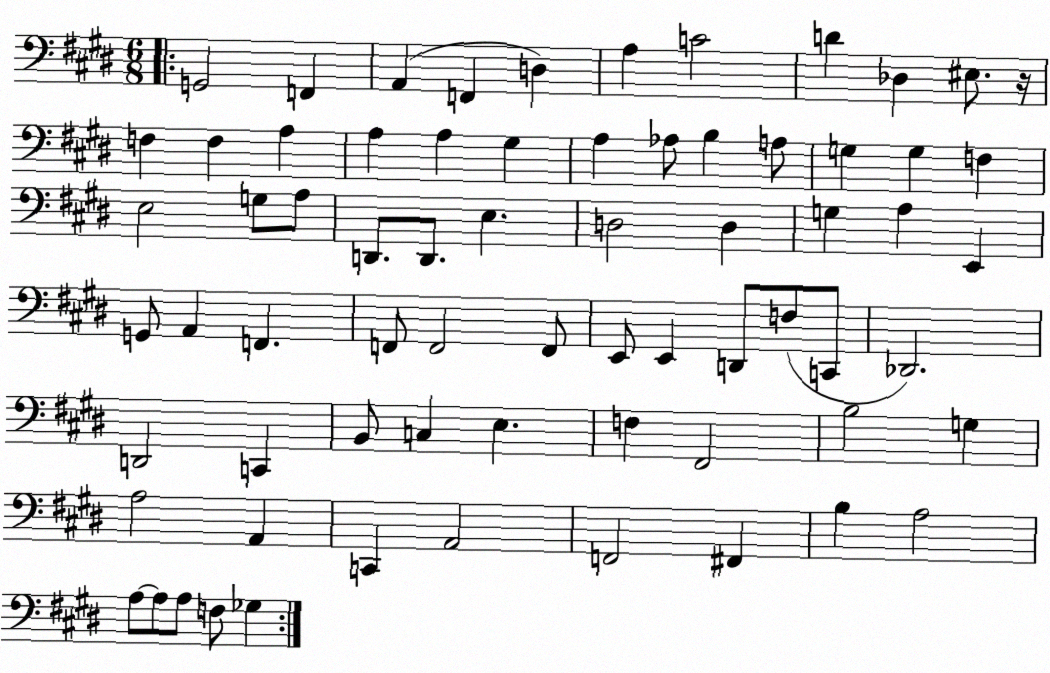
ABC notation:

X:1
T:
M:6/8
L:1/8
K:E clef=bass
|: =G,,4 =F,,2 | (A,,2 =F,,2 =D,2) | A,2 =C4 | =D2 _D,2 ^E,3/2 z/2 |
=F,2 =F,2 A,2 | A,2 A,2 G,2 | A,2 _A, B,2 =A, | =G,2 =G,2 =F,2 |
E,4 =G, A, | =D,,3/2 =D,,3/2 E,3 | =D,4 =D,2 | =G,2 A,2 E,,2 |
=G,, A,,2 =F,,3 | =F,, =F,,4 =F,, | E,, E,,2 =D,, (=F, =C,, | _D,,6) |
=D,,4 =C,,2 | B,, =C,2 E,3 | =F,2 ^F,,4 | B,4 =G,2 |
A,4 A,,2 | =C,,2 A,,4 | =F,,4 ^F,,2 | B,2 A,4 |
A,- A, A, =F, _G,2 :|